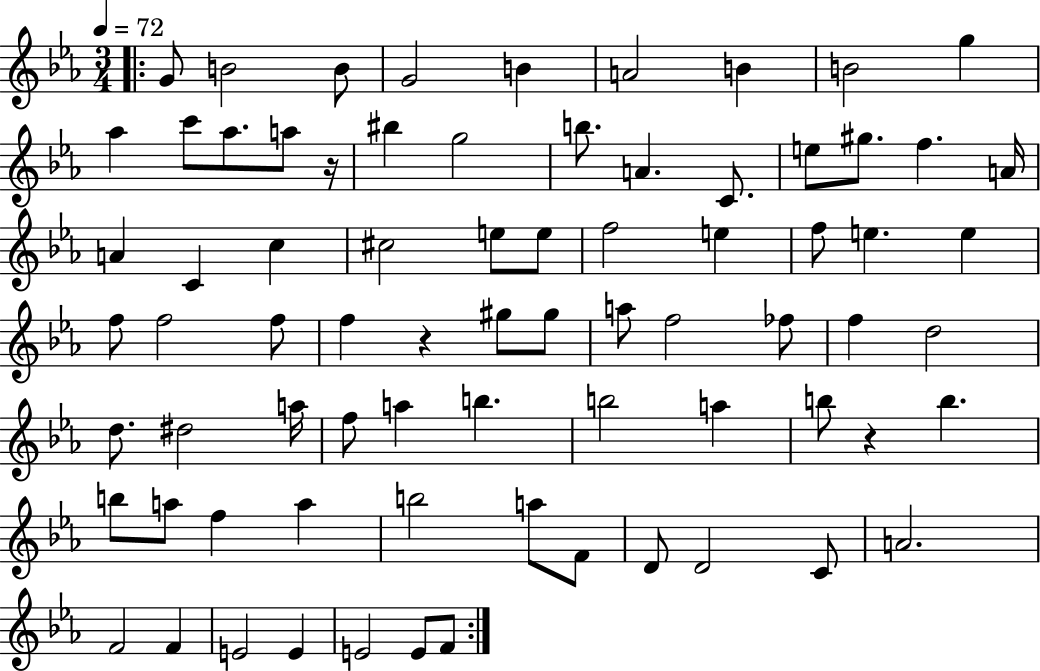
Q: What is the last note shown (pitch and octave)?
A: F4